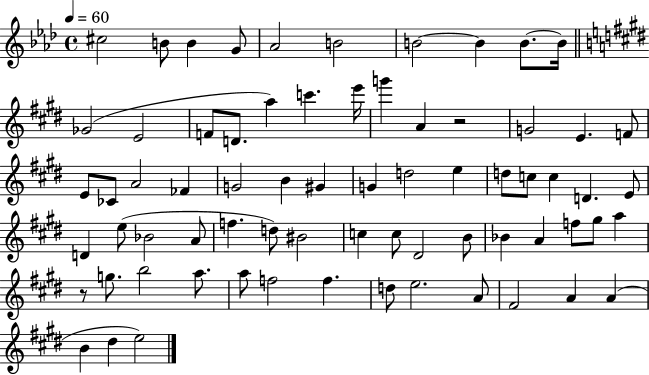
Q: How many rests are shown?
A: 2